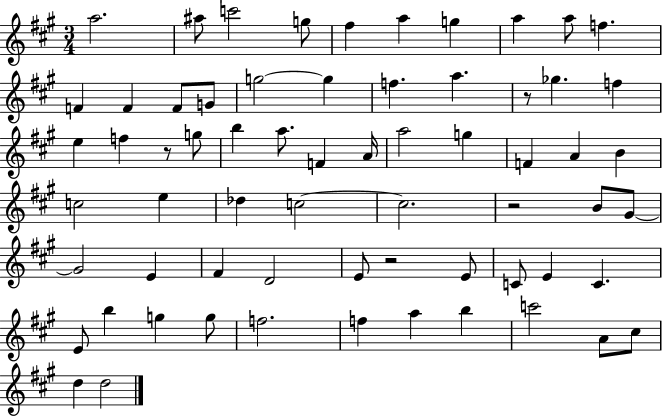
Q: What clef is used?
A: treble